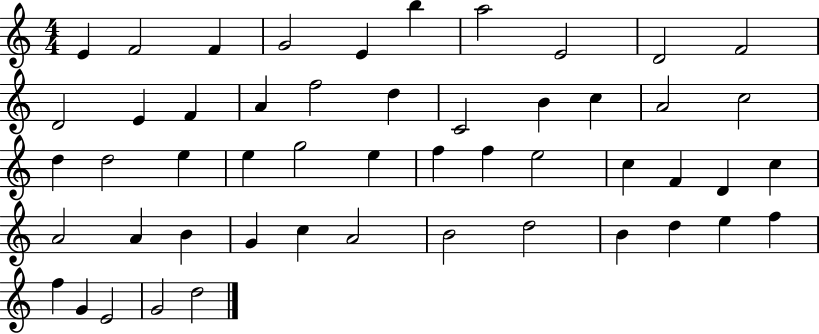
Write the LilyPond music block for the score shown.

{
  \clef treble
  \numericTimeSignature
  \time 4/4
  \key c \major
  e'4 f'2 f'4 | g'2 e'4 b''4 | a''2 e'2 | d'2 f'2 | \break d'2 e'4 f'4 | a'4 f''2 d''4 | c'2 b'4 c''4 | a'2 c''2 | \break d''4 d''2 e''4 | e''4 g''2 e''4 | f''4 f''4 e''2 | c''4 f'4 d'4 c''4 | \break a'2 a'4 b'4 | g'4 c''4 a'2 | b'2 d''2 | b'4 d''4 e''4 f''4 | \break f''4 g'4 e'2 | g'2 d''2 | \bar "|."
}